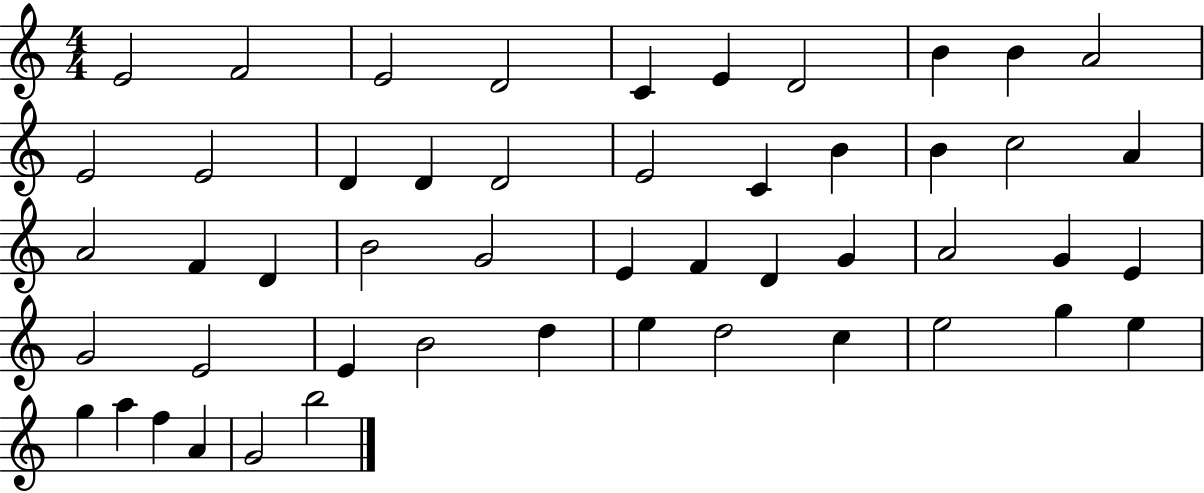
E4/h F4/h E4/h D4/h C4/q E4/q D4/h B4/q B4/q A4/h E4/h E4/h D4/q D4/q D4/h E4/h C4/q B4/q B4/q C5/h A4/q A4/h F4/q D4/q B4/h G4/h E4/q F4/q D4/q G4/q A4/h G4/q E4/q G4/h E4/h E4/q B4/h D5/q E5/q D5/h C5/q E5/h G5/q E5/q G5/q A5/q F5/q A4/q G4/h B5/h